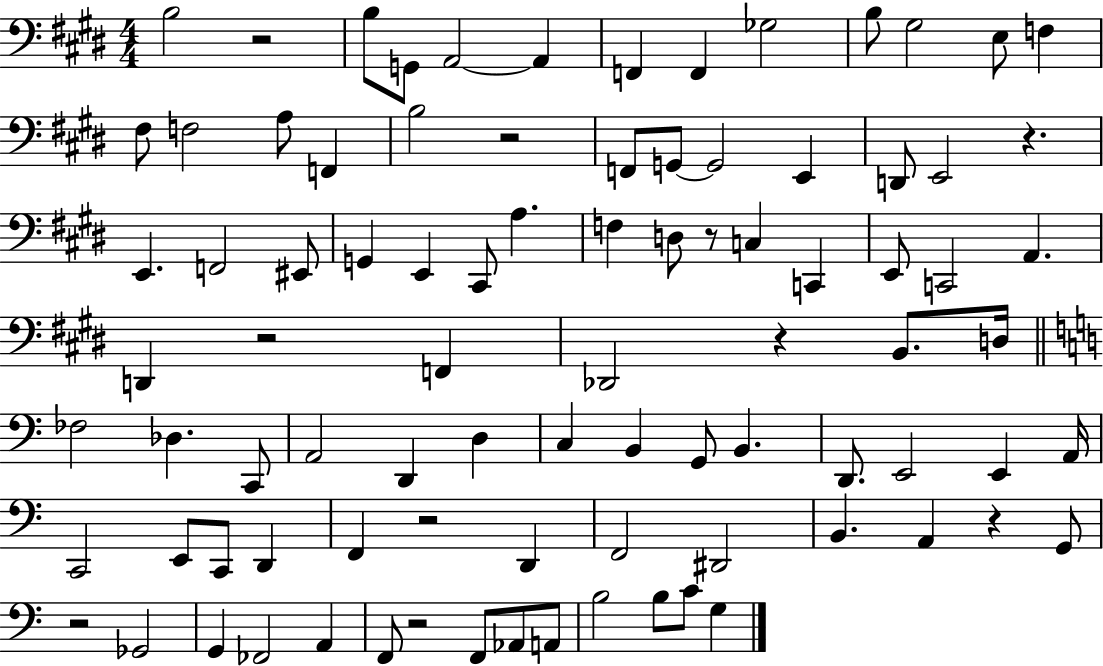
{
  \clef bass
  \numericTimeSignature
  \time 4/4
  \key e \major
  b2 r2 | b8 g,8 a,2~ a,4 | f,4 f,4 ges2 | b8 gis2 e8 f4 | \break fis8 f2 a8 f,4 | b2 r2 | f,8 g,8~ g,2 e,4 | d,8 e,2 r4. | \break e,4. f,2 eis,8 | g,4 e,4 cis,8 a4. | f4 d8 r8 c4 c,4 | e,8 c,2 a,4. | \break d,4 r2 f,4 | des,2 r4 b,8. d16 | \bar "||" \break \key c \major fes2 des4. c,8 | a,2 d,4 d4 | c4 b,4 g,8 b,4. | d,8. e,2 e,4 a,16 | \break c,2 e,8 c,8 d,4 | f,4 r2 d,4 | f,2 dis,2 | b,4. a,4 r4 g,8 | \break r2 ges,2 | g,4 fes,2 a,4 | f,8 r2 f,8 aes,8 a,8 | b2 b8 c'8 g4 | \break \bar "|."
}